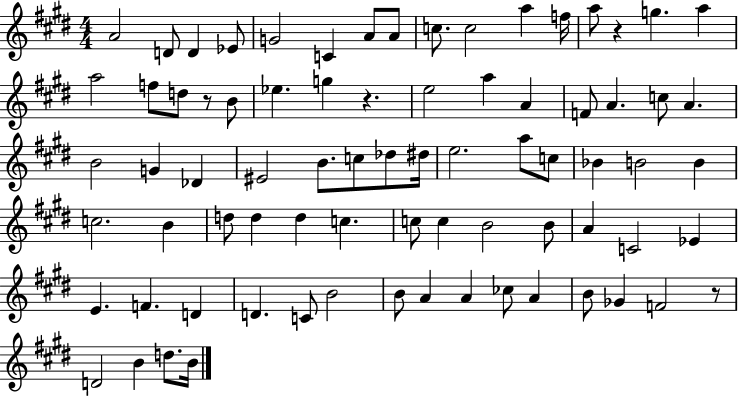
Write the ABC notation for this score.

X:1
T:
M:4/4
L:1/8
K:E
A4 =D =D2 _E | =G4 =C2 A A | =c3/2 =c4 a2 =f/2 | a z2 =g3 a2 |
a4 =f =d z B | _e3 =g2 z3 | e4 a2 A2 | =F A3 =c A3 |
B4 =G2 _D2 | ^E4 B3/2 =c _d ^d/2 | e6 a =c | _B2 =B4 =B2 |
=c6 B2 | =d =d2 =d2 =c3 | =c =c2 B4 B | A2 =C4 _E2 |
E3 =F3 =D2 | =D3 =C B4 | B A2 A2 _c A2 | B _G2 =F4 z |
=D4 B2 =d3/2 B/2 |]